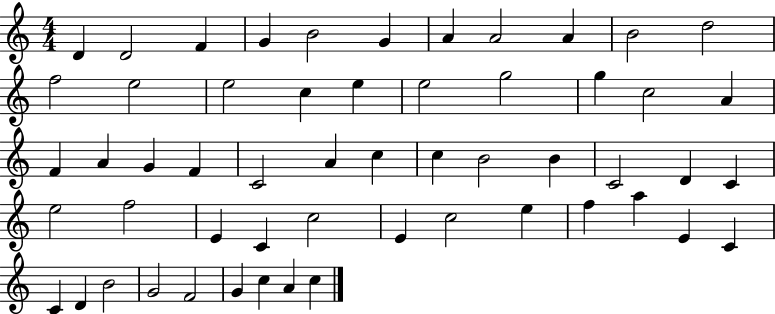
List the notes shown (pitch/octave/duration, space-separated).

D4/q D4/h F4/q G4/q B4/h G4/q A4/q A4/h A4/q B4/h D5/h F5/h E5/h E5/h C5/q E5/q E5/h G5/h G5/q C5/h A4/q F4/q A4/q G4/q F4/q C4/h A4/q C5/q C5/q B4/h B4/q C4/h D4/q C4/q E5/h F5/h E4/q C4/q C5/h E4/q C5/h E5/q F5/q A5/q E4/q C4/q C4/q D4/q B4/h G4/h F4/h G4/q C5/q A4/q C5/q